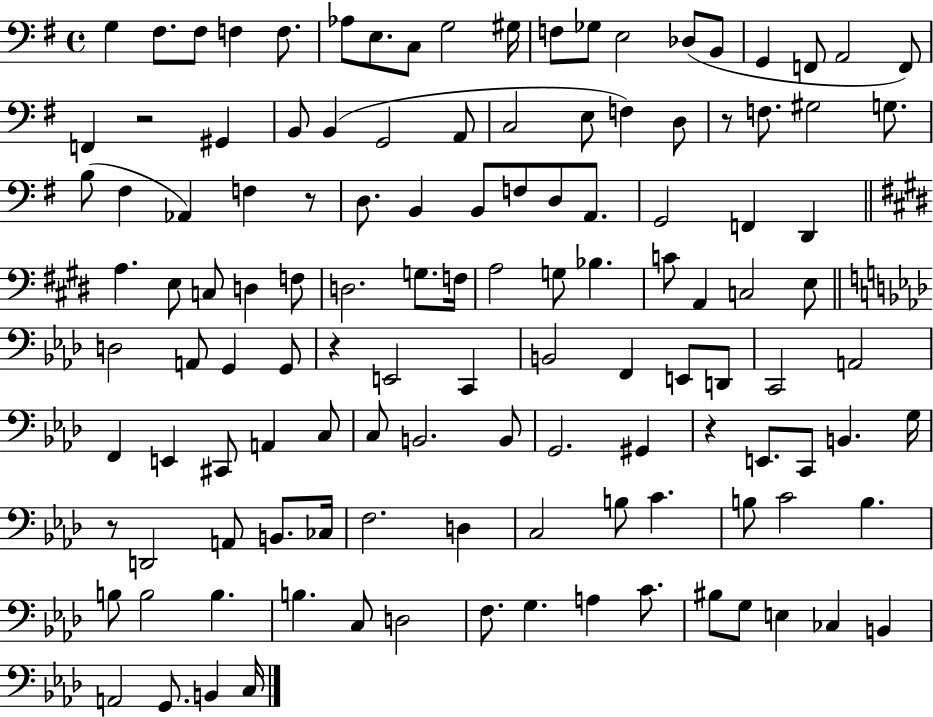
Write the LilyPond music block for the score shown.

{
  \clef bass
  \time 4/4
  \defaultTimeSignature
  \key g \major
  g4 fis8. fis8 f4 f8. | aes8 e8. c8 g2 gis16 | f8 ges8 e2 des8( b,8 | g,4 f,8 a,2 f,8) | \break f,4 r2 gis,4 | b,8 b,4( g,2 a,8 | c2 e8 f4) d8 | r8 f8. gis2 g8. | \break b8( fis4 aes,4) f4 r8 | d8. b,4 b,8 f8 d8 a,8. | g,2 f,4 d,4 | \bar "||" \break \key e \major a4. e8 c8 d4 f8 | d2. g8. f16 | a2 g8 bes4. | c'8 a,4 c2 e8 | \break \bar "||" \break \key aes \major d2 a,8 g,4 g,8 | r4 e,2 c,4 | b,2 f,4 e,8 d,8 | c,2 a,2 | \break f,4 e,4 cis,8 a,4 c8 | c8 b,2. b,8 | g,2. gis,4 | r4 e,8. c,8 b,4. g16 | \break r8 d,2 a,8 b,8. ces16 | f2. d4 | c2 b8 c'4. | b8 c'2 b4. | \break b8 b2 b4. | b4. c8 d2 | f8. g4. a4 c'8. | bis8 g8 e4 ces4 b,4 | \break a,2 g,8. b,4 c16 | \bar "|."
}